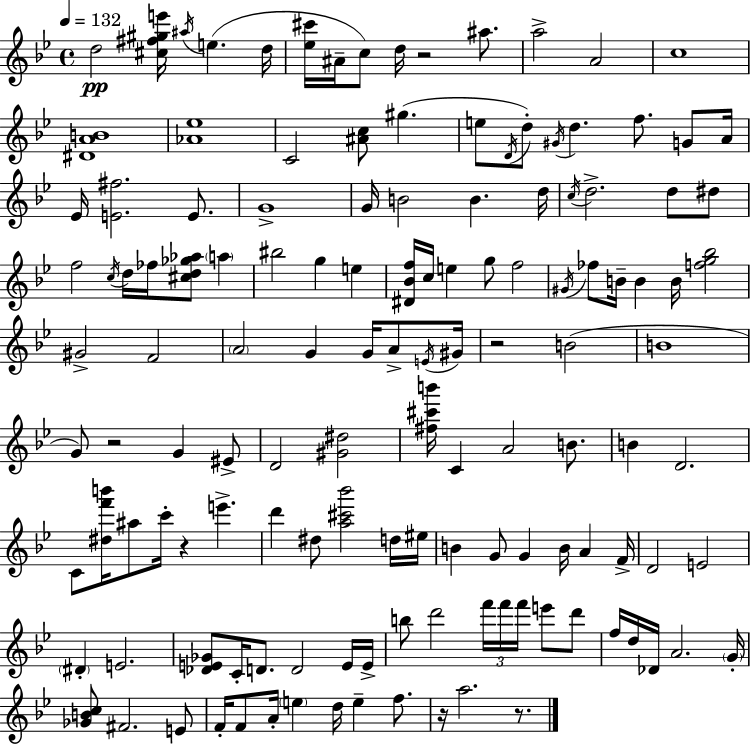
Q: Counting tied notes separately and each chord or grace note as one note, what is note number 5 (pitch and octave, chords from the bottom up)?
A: D5